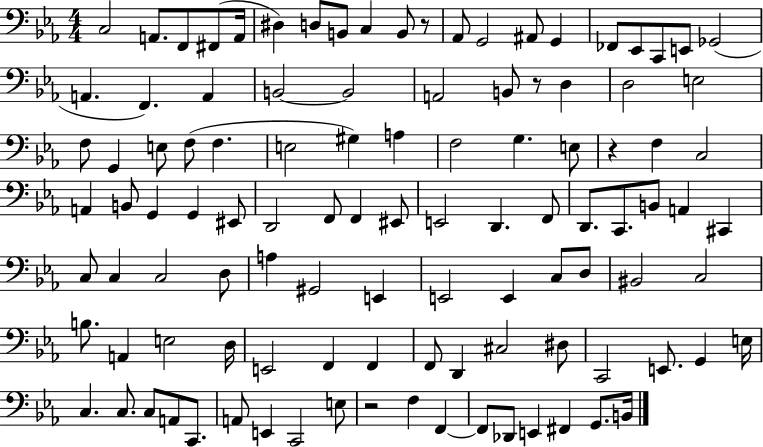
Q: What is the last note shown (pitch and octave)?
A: B2